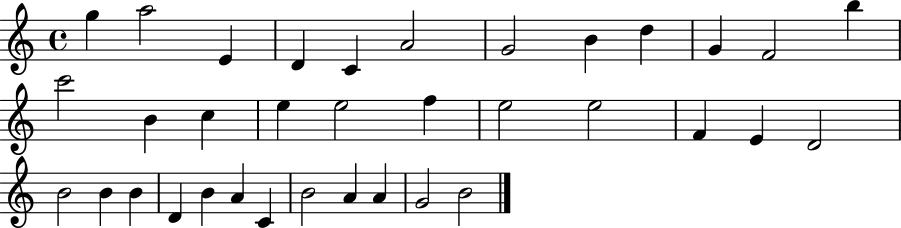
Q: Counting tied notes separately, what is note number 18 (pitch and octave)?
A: F5